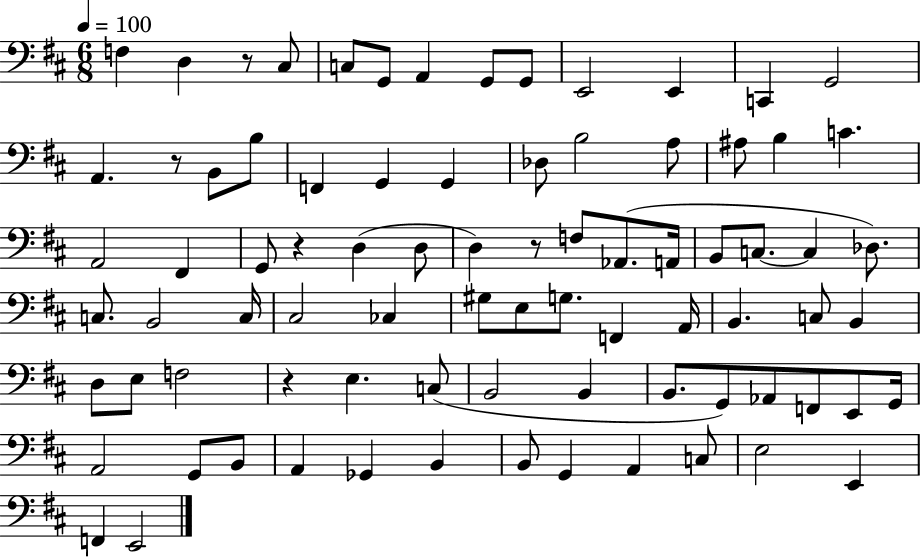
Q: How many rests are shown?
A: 5